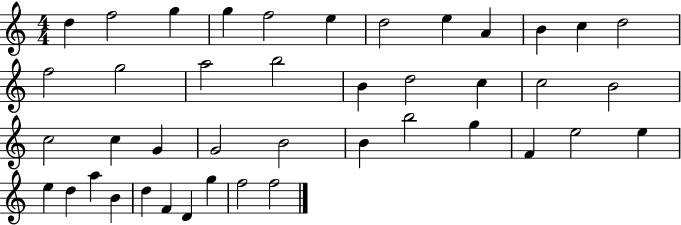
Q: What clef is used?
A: treble